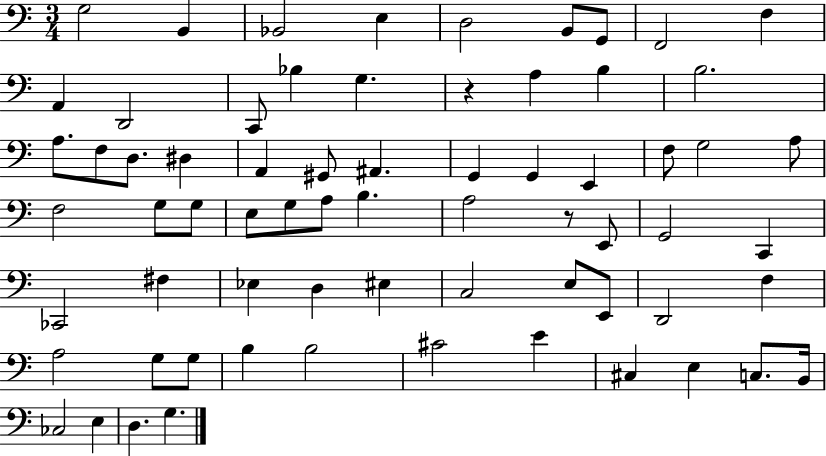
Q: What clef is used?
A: bass